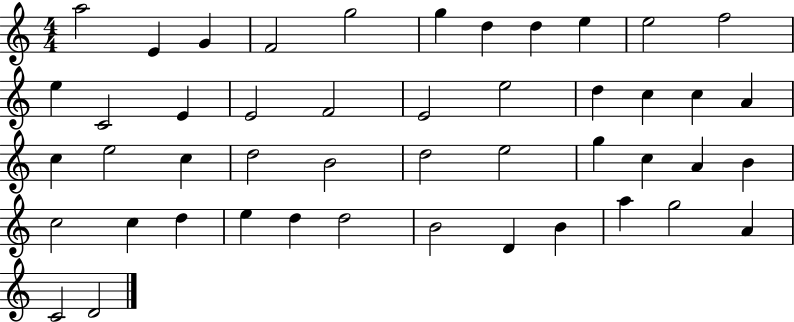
A5/h E4/q G4/q F4/h G5/h G5/q D5/q D5/q E5/q E5/h F5/h E5/q C4/h E4/q E4/h F4/h E4/h E5/h D5/q C5/q C5/q A4/q C5/q E5/h C5/q D5/h B4/h D5/h E5/h G5/q C5/q A4/q B4/q C5/h C5/q D5/q E5/q D5/q D5/h B4/h D4/q B4/q A5/q G5/h A4/q C4/h D4/h